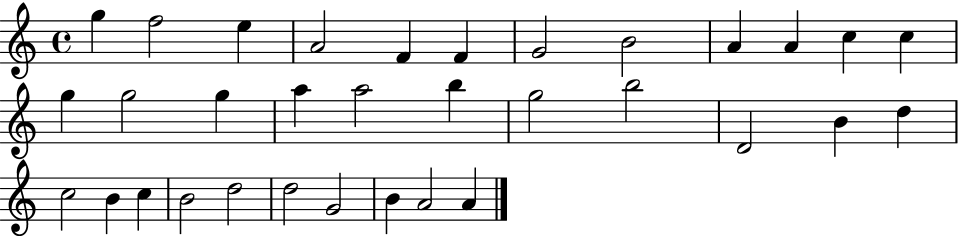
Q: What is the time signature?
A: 4/4